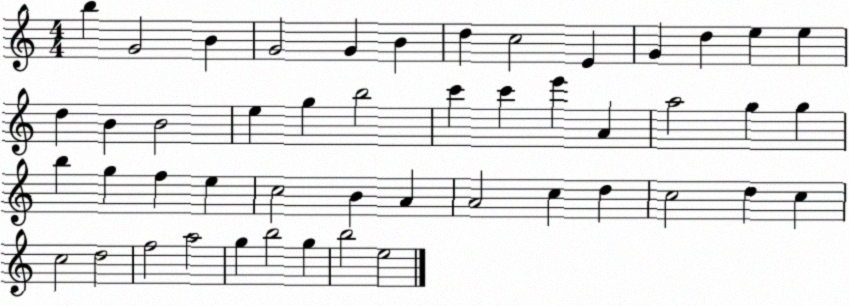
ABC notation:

X:1
T:
M:4/4
L:1/8
K:C
b2 G4 B2 | G4 G2 B2 | d2 c4 E2 | G2 d2 e2 e2 |
d2 B2 B4 | e2 g2 b4 | c'2 c'2 e'2 A2 | a4 g2 g2 |
b2 g2 f2 e2 | c4 B2 A2 | A4 c2 d2 | c4 d2 c2 |
c4 d4 | f4 a4 | g2 b4 g2 | b4 e4 |]